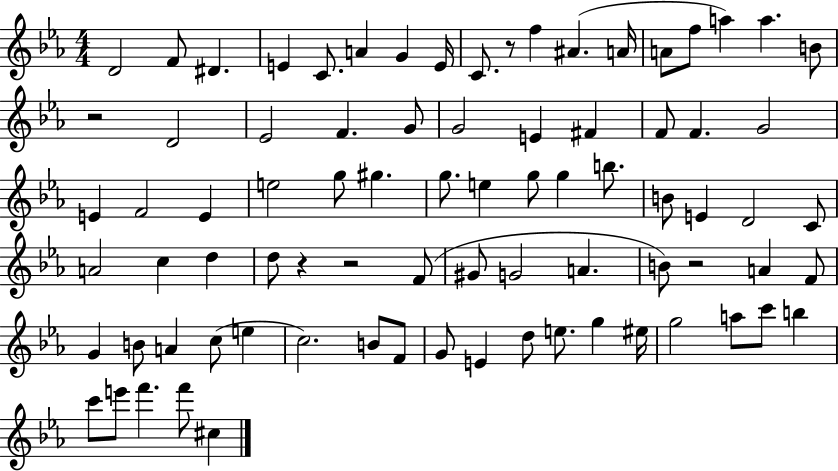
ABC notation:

X:1
T:
M:4/4
L:1/8
K:Eb
D4 F ^D3 | =E2 C3/2 =A2 G2 =E/2 | C3/2 z f2 (^A3 =A/2 | =A f =a2) =a3 =B |
z4 D4 | E4 F3 G | G4 =E2 ^F2 | F F3 G4 |
=E2 F4 =E2 | =e4 g ^g3 | g3/2 =e2 g g2 =b3/2 | =B =E2 D4 C |
=A4 c2 d2 | d z2 z4 (F | ^G =G4 =A3 | =B) z4 =A2 F |
G2 =B =A2 (c =e2 | c6) =B F | G =E2 d =e3/2 g2 ^e/2 | g4 =a c' =b2 |
c' =e' f'3 f' ^c2 |]